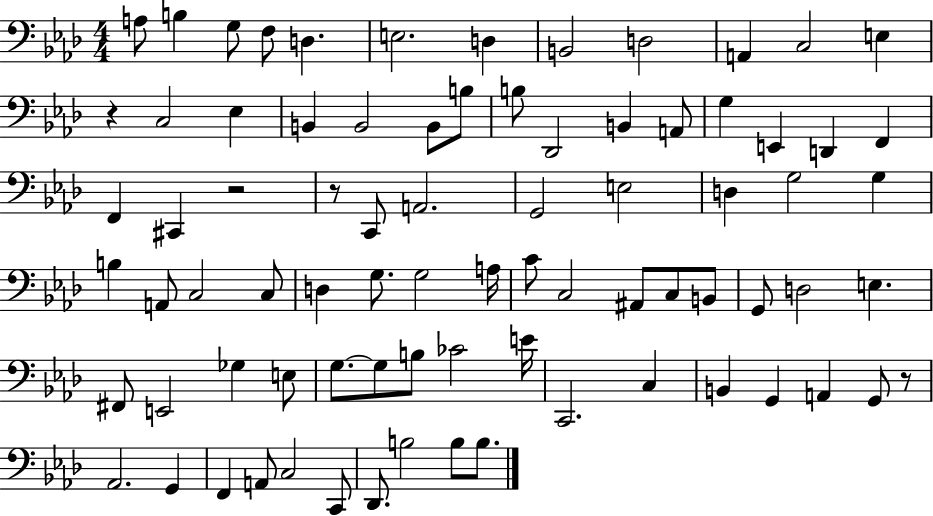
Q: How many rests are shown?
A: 4